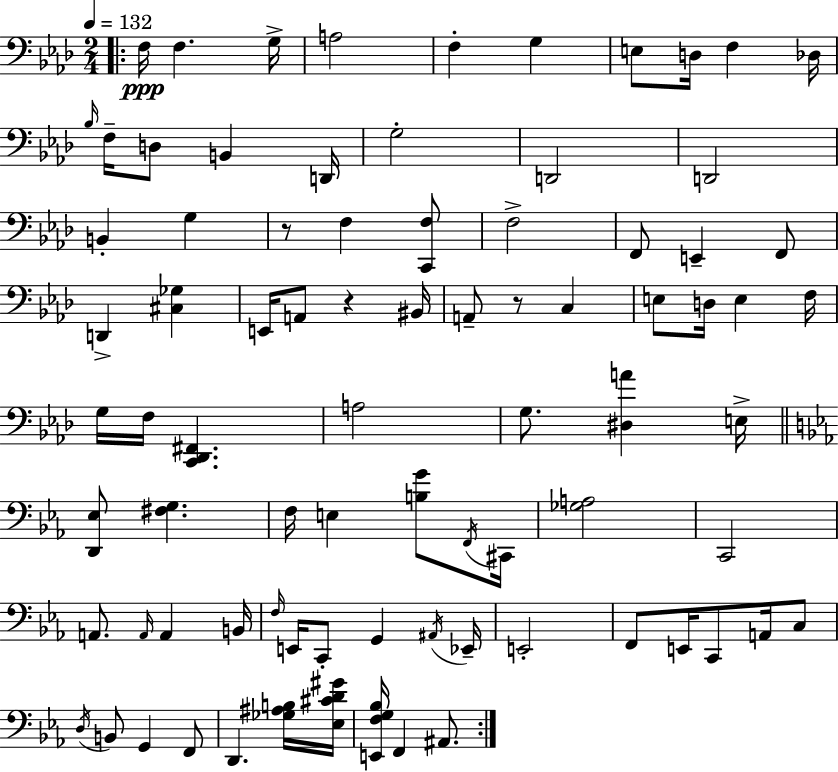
{
  \clef bass
  \numericTimeSignature
  \time 2/4
  \key aes \major
  \tempo 4 = 132
  \repeat volta 2 { \bar ".|:" f16\ppp f4. g16-> | a2 | f4-. g4 | e8 d16 f4 des16 | \break \grace { bes16 } f16-- d8 b,4 d,16 | g2-. | d,2 | d,2 | \break b,4-. g4 | r8 f4 <c, f>8 | f2-> | f,8 e,4-- f,8 | \break d,4-> <cis ges>4 | e,16 a,8 r4 bis,16 | a,8-- r8 c4 | e8 d16 e4 f16 | \break g16 f16 <c, des, fis,>4. | a2 | g8. <dis a'>4 e16-> | \bar "||" \break \key ees \major <d, ees>8 <fis g>4. | f16 e4 <b g'>8 \acciaccatura { f,16 } cis,16 | <ges a>2 | c,2 | \break a,8. \grace { a,16 } a,4 b,16 | \grace { f16 } e,16 c,8-. g,4 \acciaccatura { ais,16 } ees,16-- | e,2-. | f,8 e,16 c,8 a,16 c8 | \break \acciaccatura { d16 } b,8 g,4 f,8 | d,4. <ges ais b>16 <ees cis' d' gis'>16 | <e, f g bes>16 f,4 ais,8. | }
}